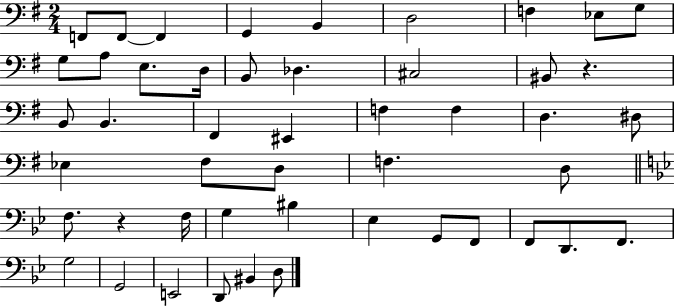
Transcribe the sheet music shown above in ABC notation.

X:1
T:
M:2/4
L:1/8
K:G clef=bass
=F,, =F,,- =F,,2 | G,,2 B,,2 | D,4 | =F,2 _E, G, |
G, A, E,3/2 D,/2 | B,, _D,3 | ^C,4 | ^B,, z3 |
B,, B,,3 | F,,2 ^E,,2 | =F,2 =F,2 | D,3 ^D, |
_E,2 F, D, | =F,3 D, ||
K:Bb clef=bass
F,3/2 z2 F,/2 | G,2 ^B,2 | E,2 G,, F,, | F,, D,,3/2 F,,3/2 |
G,4 | G,,4 | =E,,4 | D,, ^B,,2 D, |]